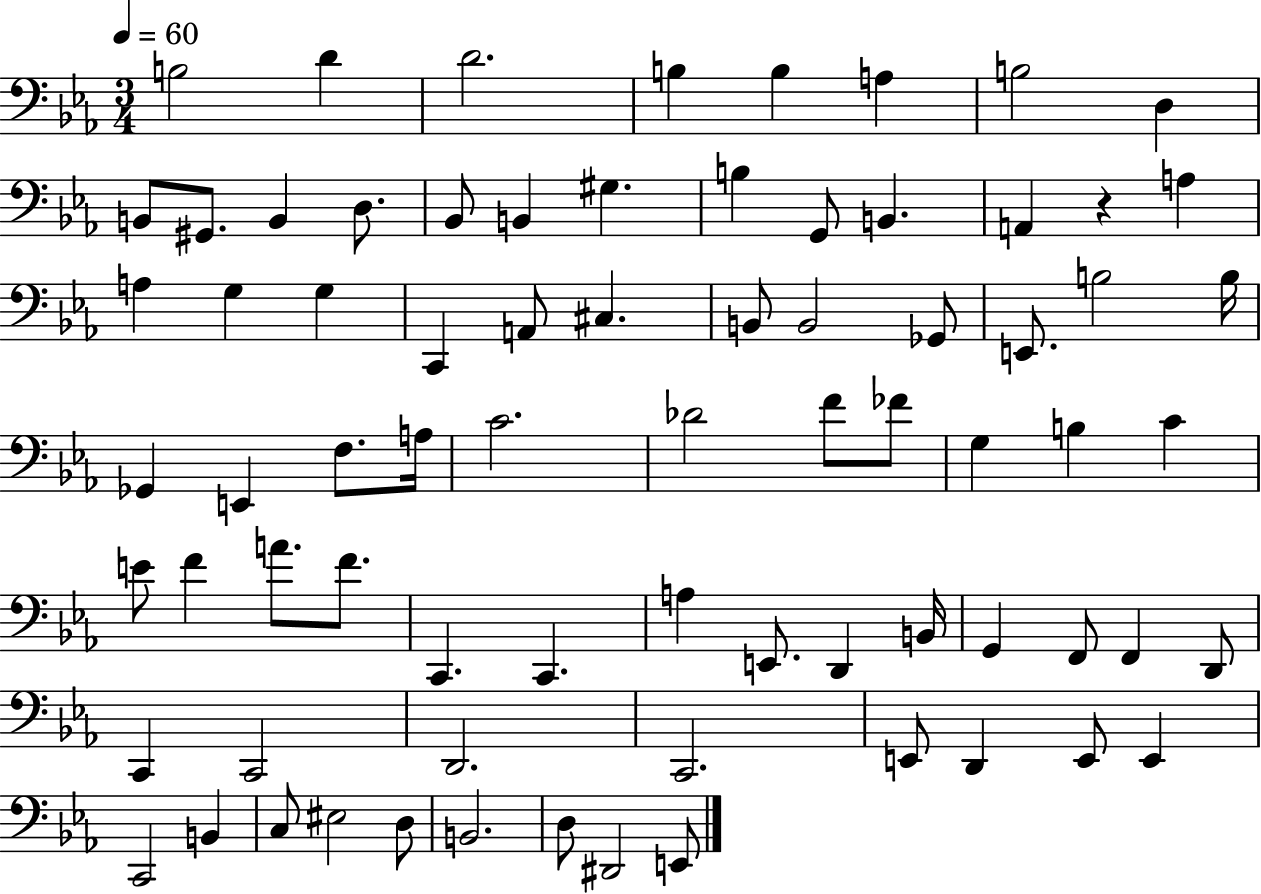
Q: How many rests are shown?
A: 1